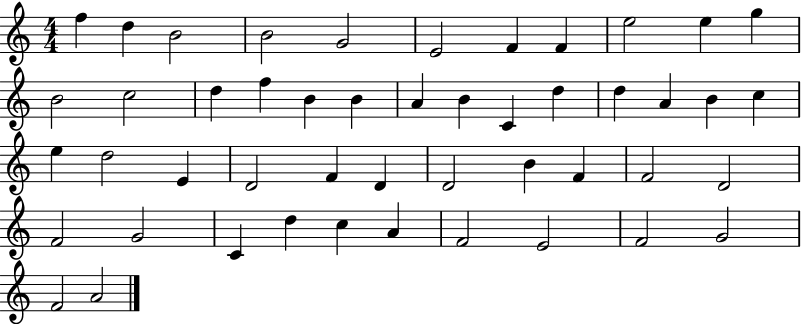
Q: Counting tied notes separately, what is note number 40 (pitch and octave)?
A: D5